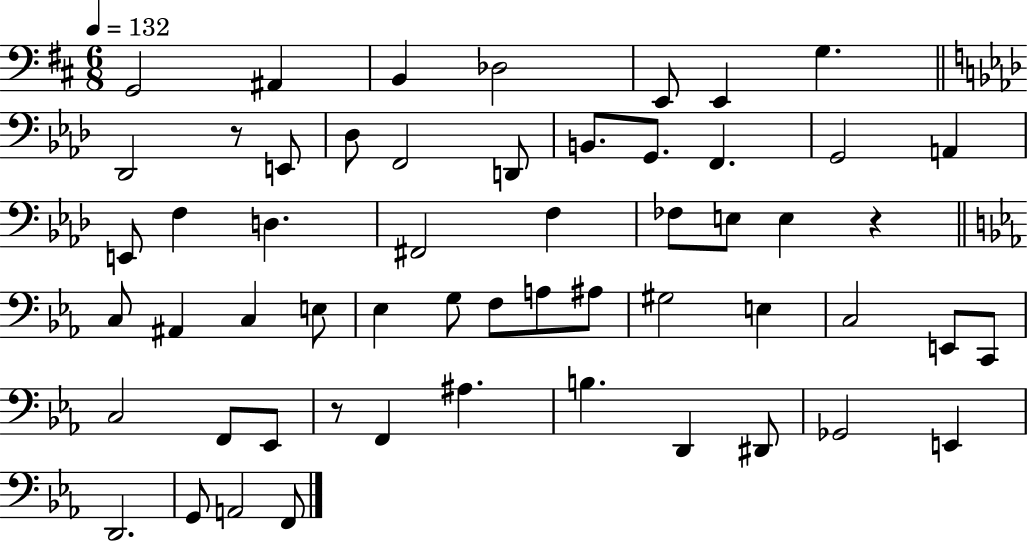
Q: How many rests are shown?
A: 3